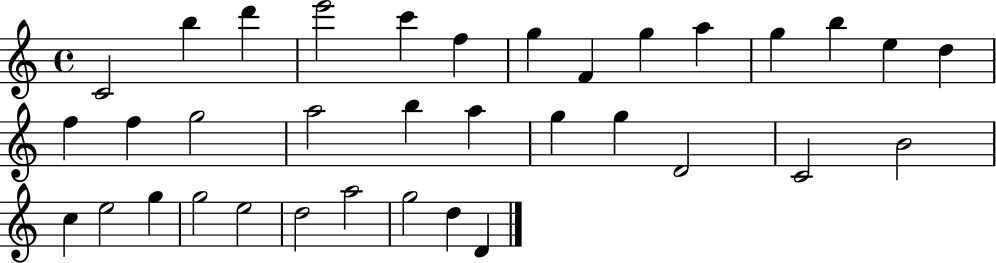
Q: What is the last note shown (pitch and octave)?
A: D4